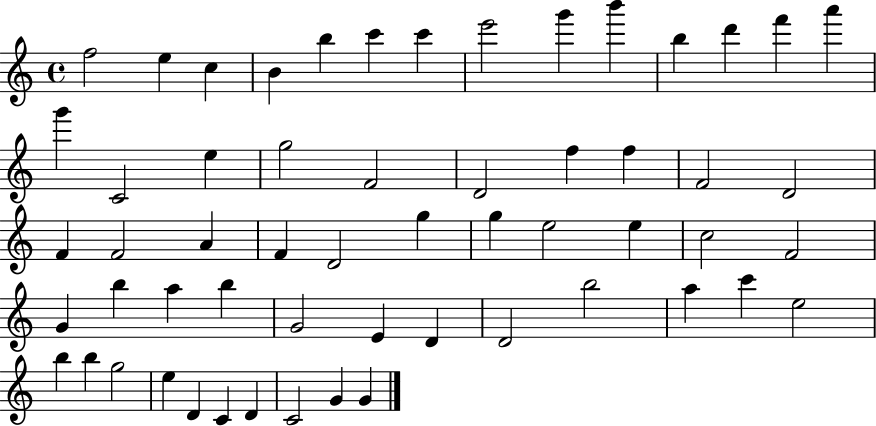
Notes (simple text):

F5/h E5/q C5/q B4/q B5/q C6/q C6/q E6/h G6/q B6/q B5/q D6/q F6/q A6/q G6/q C4/h E5/q G5/h F4/h D4/h F5/q F5/q F4/h D4/h F4/q F4/h A4/q F4/q D4/h G5/q G5/q E5/h E5/q C5/h F4/h G4/q B5/q A5/q B5/q G4/h E4/q D4/q D4/h B5/h A5/q C6/q E5/h B5/q B5/q G5/h E5/q D4/q C4/q D4/q C4/h G4/q G4/q